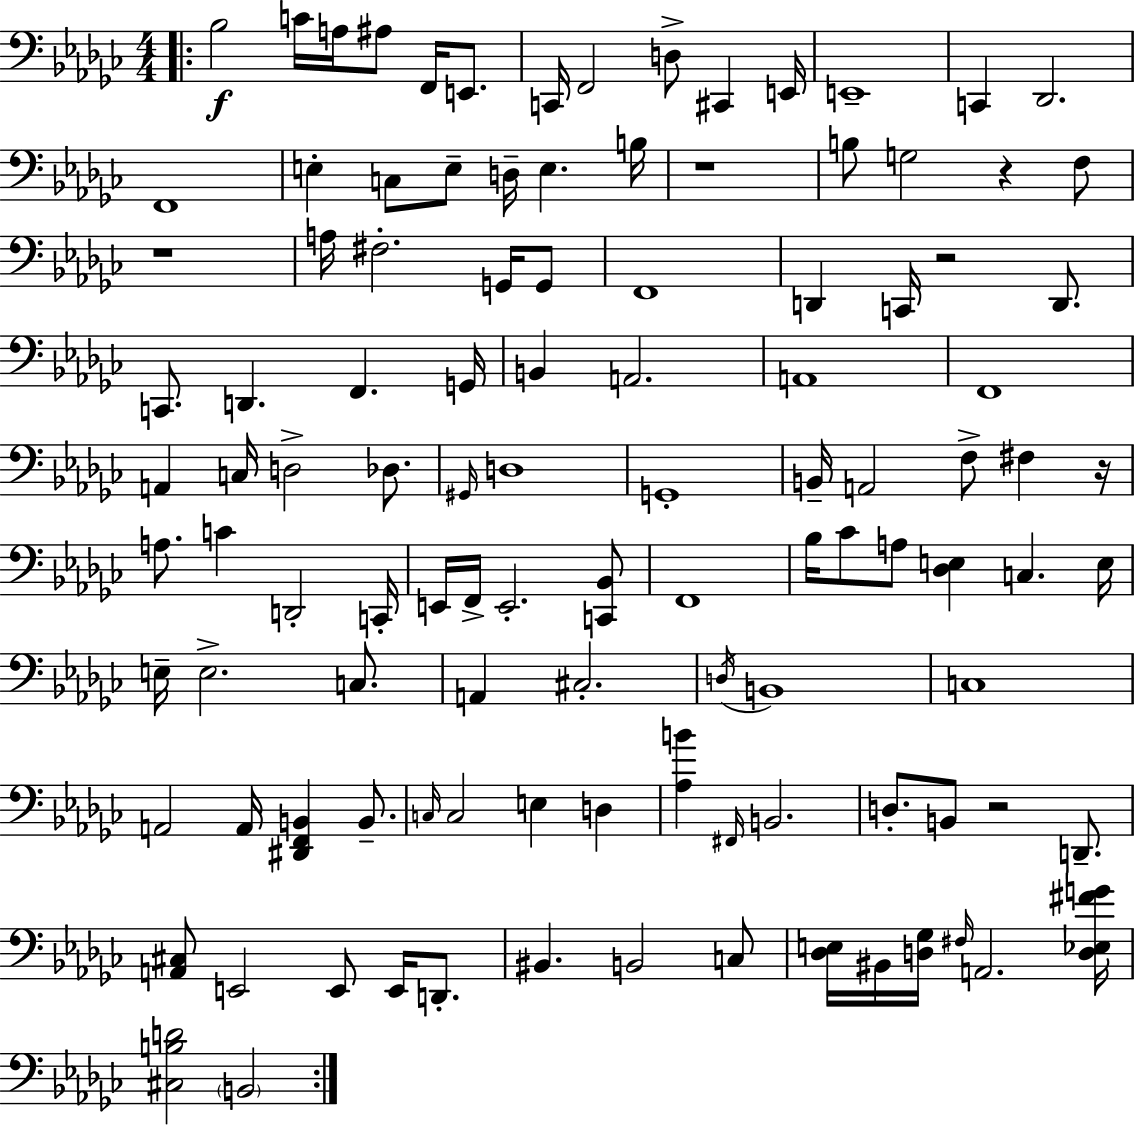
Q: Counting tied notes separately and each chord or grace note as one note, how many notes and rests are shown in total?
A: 110